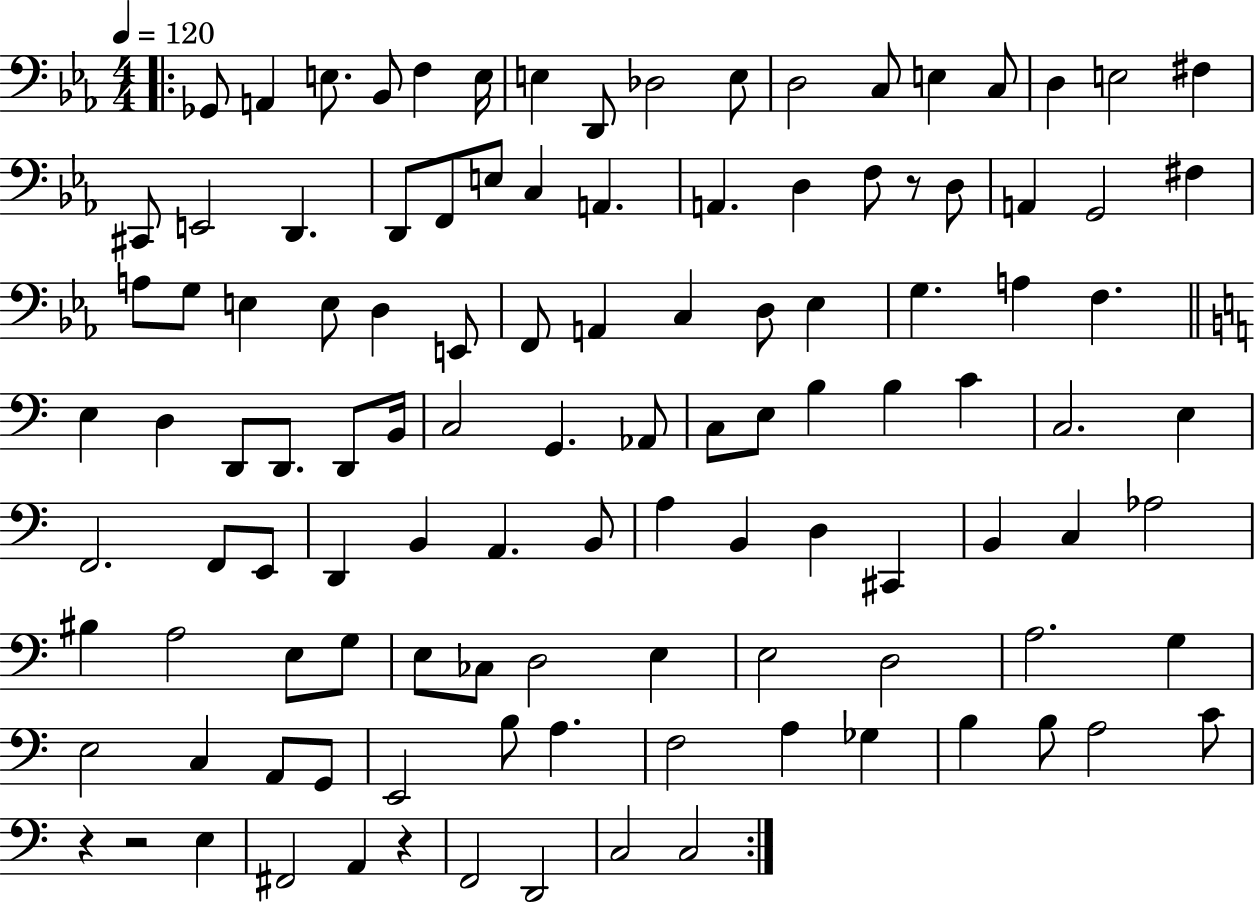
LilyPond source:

{
  \clef bass
  \numericTimeSignature
  \time 4/4
  \key ees \major
  \tempo 4 = 120
  \repeat volta 2 { \bar ".|:" ges,8 a,4 e8. bes,8 f4 e16 | e4 d,8 des2 e8 | d2 c8 e4 c8 | d4 e2 fis4 | \break cis,8 e,2 d,4. | d,8 f,8 e8 c4 a,4. | a,4. d4 f8 r8 d8 | a,4 g,2 fis4 | \break a8 g8 e4 e8 d4 e,8 | f,8 a,4 c4 d8 ees4 | g4. a4 f4. | \bar "||" \break \key a \minor e4 d4 d,8 d,8. d,8 b,16 | c2 g,4. aes,8 | c8 e8 b4 b4 c'4 | c2. e4 | \break f,2. f,8 e,8 | d,4 b,4 a,4. b,8 | a4 b,4 d4 cis,4 | b,4 c4 aes2 | \break bis4 a2 e8 g8 | e8 ces8 d2 e4 | e2 d2 | a2. g4 | \break e2 c4 a,8 g,8 | e,2 b8 a4. | f2 a4 ges4 | b4 b8 a2 c'8 | \break r4 r2 e4 | fis,2 a,4 r4 | f,2 d,2 | c2 c2 | \break }
}